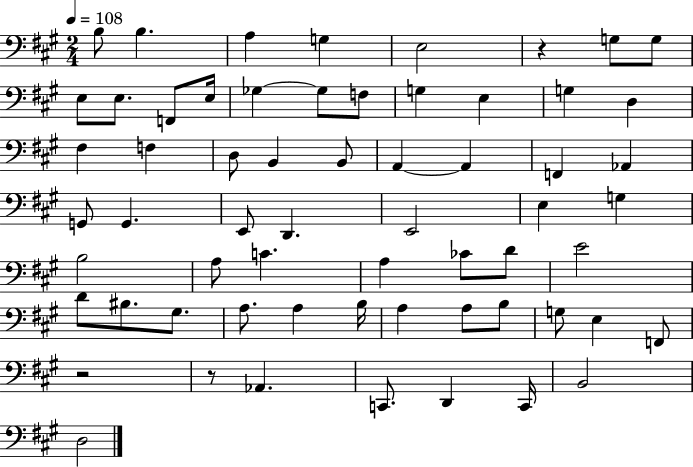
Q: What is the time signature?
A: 2/4